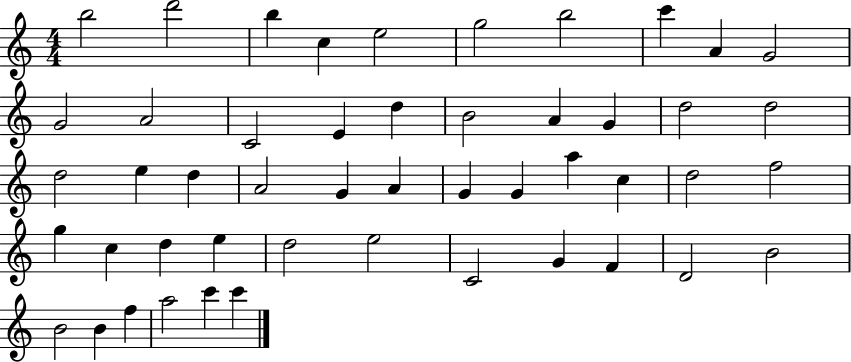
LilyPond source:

{
  \clef treble
  \numericTimeSignature
  \time 4/4
  \key c \major
  b''2 d'''2 | b''4 c''4 e''2 | g''2 b''2 | c'''4 a'4 g'2 | \break g'2 a'2 | c'2 e'4 d''4 | b'2 a'4 g'4 | d''2 d''2 | \break d''2 e''4 d''4 | a'2 g'4 a'4 | g'4 g'4 a''4 c''4 | d''2 f''2 | \break g''4 c''4 d''4 e''4 | d''2 e''2 | c'2 g'4 f'4 | d'2 b'2 | \break b'2 b'4 f''4 | a''2 c'''4 c'''4 | \bar "|."
}